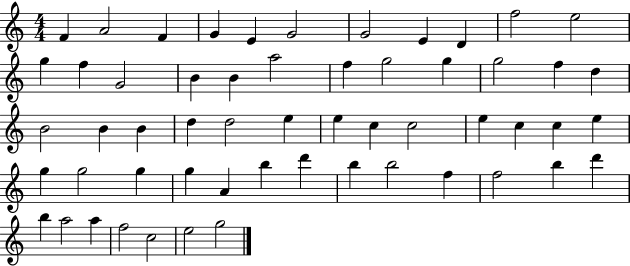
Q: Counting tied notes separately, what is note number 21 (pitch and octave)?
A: G5